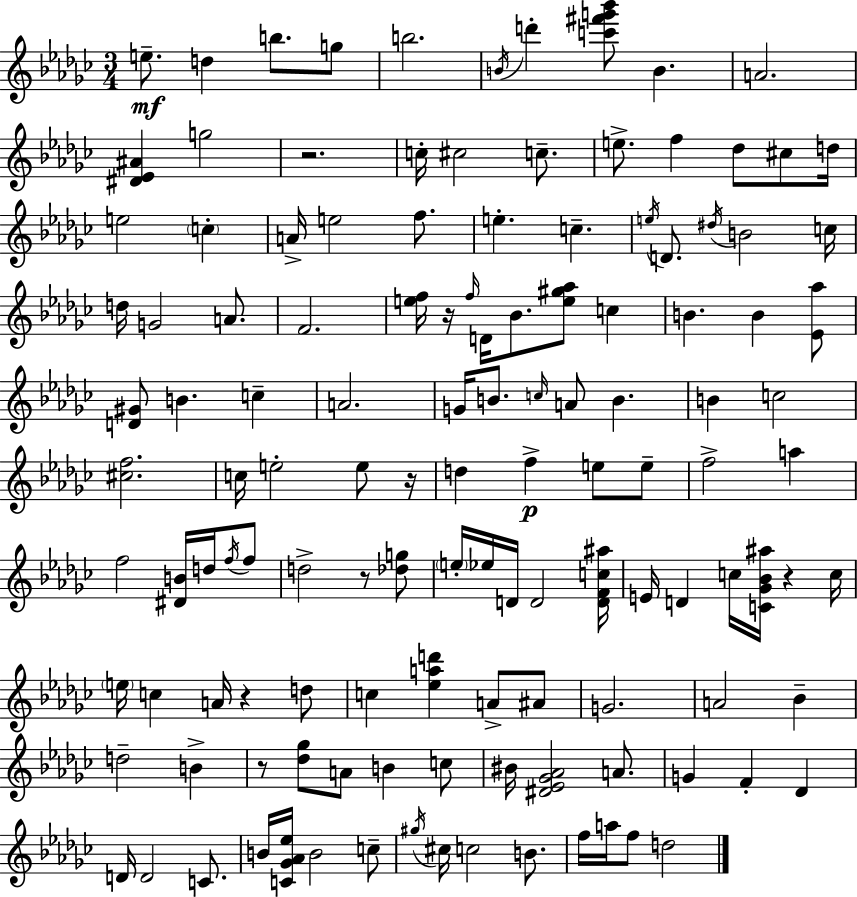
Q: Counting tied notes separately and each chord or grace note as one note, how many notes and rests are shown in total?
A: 128